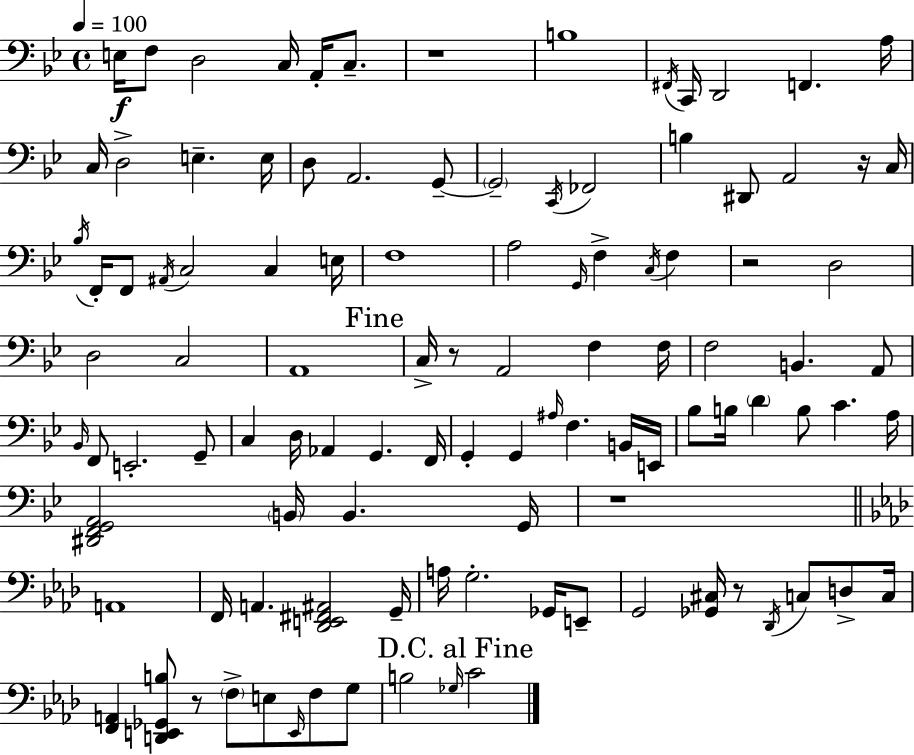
E3/s F3/e D3/h C3/s A2/s C3/e. R/w B3/w {F#2/s} C2/s D2/h F2/q. A3/s C3/s D3/h E3/q. E3/s D3/e A2/h. G2/e G2/h {C2/s} Fb2/h B3/q D#2/e A2/h R/s C3/s {Bb3/s} F2/s F2/e {A#2/s} C3/h C3/q E3/s F3/w A3/h {G2/s} F3/q {C3/s} F3/q R/h D3/h D3/h C3/h A2/w C3/s R/e A2/h F3/q F3/s F3/h B2/q. A2/e {Bb2/s} F2/e E2/h. G2/e C3/q D3/s Ab2/q G2/q. F2/s G2/q G2/q {A#3/s} F3/q. B2/s E2/s Bb3/e B3/s D4/q B3/e C4/q. A3/s [D#2,F2,G2,A2]/h B2/s B2/q. G2/s R/w A2/w F2/s A2/q. [Db2,E2,F#2,A#2]/h G2/s A3/s G3/h. Gb2/s E2/e G2/h [Gb2,C#3]/s R/e {Db2/s} C3/e D3/e C3/s [F2,A2]/q [D2,E2,Gb2,B3]/e R/e F3/e E3/e {E2/s} F3/e G3/e B3/h {Gb3/s} C4/h